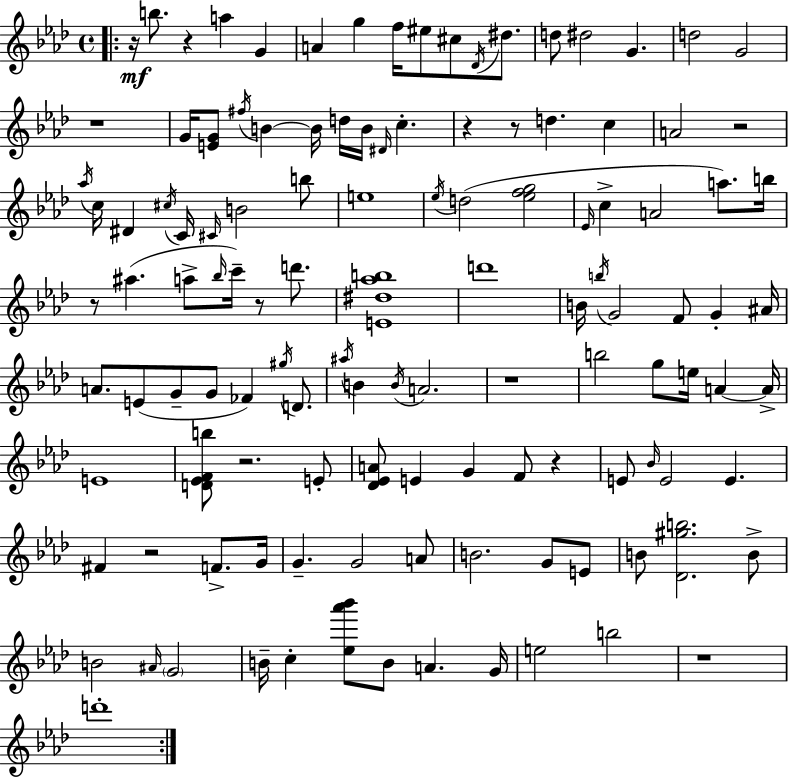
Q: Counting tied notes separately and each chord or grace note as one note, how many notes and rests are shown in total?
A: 121